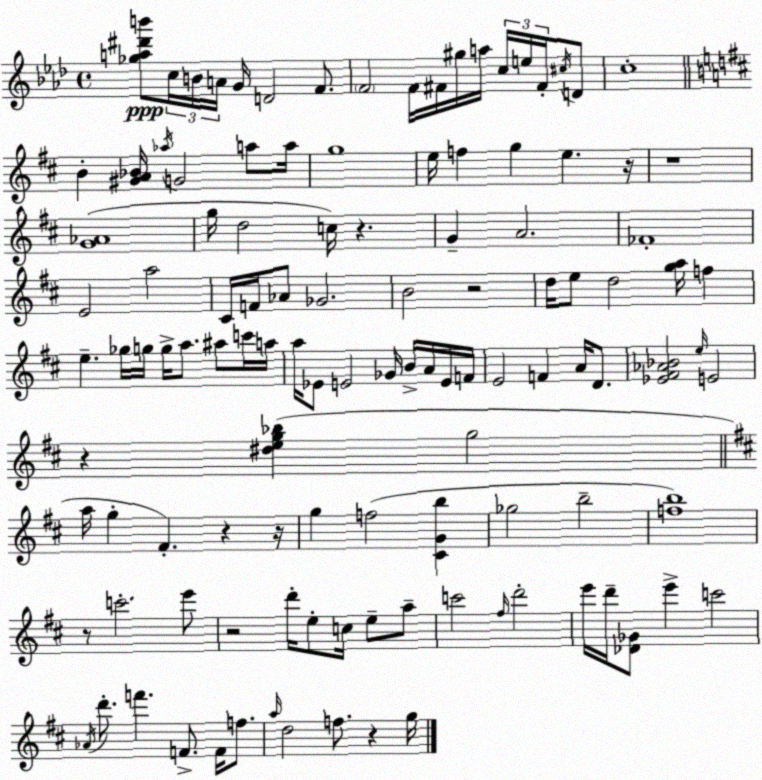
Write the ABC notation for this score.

X:1
T:
M:C
L:1/8
K:Fm
!ppp![_g=a^d'=b'] (3c/2 =B/2 =A/2 =G/2 =D4 F3/2 | F4 F/2 ^F/2 ^g/2 =a/2 (3c/2 =e/2 .^F/2 {/^c/2} =D | .c8 ||
K:Bm
.B2 [^GA_B]/2 {/_a/2} =G4 =a =a/2 | g8 | e/2 =f2 g2 e3 z/2 | z8 |
([G_A]8 | g/2 d4 =c/2) z3 | !tenuto!G2 A6 | ._F8 |
E4 a4 | C/2 =F/2 _A _G6 | B4 z4 | d/2 e d4 [ga]/2 =f2 |
!tenuto!e3 _g/2 =g/2 !accent!=g/2 a3/2 ^a =c'/2 =a/2 | a/2 _E =E4 _G/2 !accent!B/2 A/2 =E/2 =F/2 | E4 =F2 A/2 D3/2 | [_EF_A_B]4 {=e/2} =E4 |
z2 ([^deg_b]2 g4 ||
K:D
a/2 .g2 .F3) z2 z/2 | g2 (=f4 [CGb]2 | _g4 !tenuto!b4 | [=fb]8) |
z .=c'6 e' | z4 .d'/2 .e =c/2 !tenuto!e !tenuto!a | =c'4 {f/2} .d'4 | e'/2 !tenuto!d'/2 [_D_G] !accent!e'2 =c'4 |
{/_A/2} .d'3/2 =f'3 !accent!=F3/2 =F/2 =f3/2 | {a/2} d4 =f3/2 z2 g/2 |]